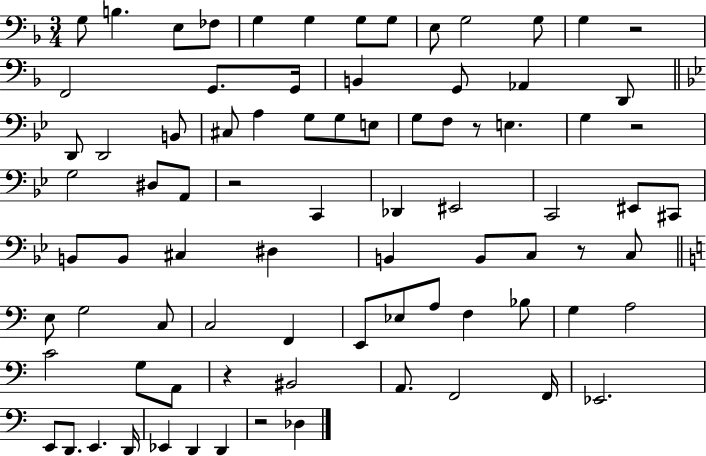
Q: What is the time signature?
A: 3/4